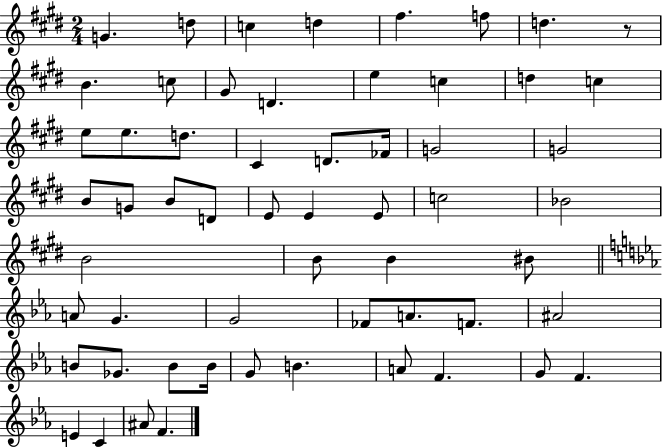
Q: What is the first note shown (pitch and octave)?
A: G4